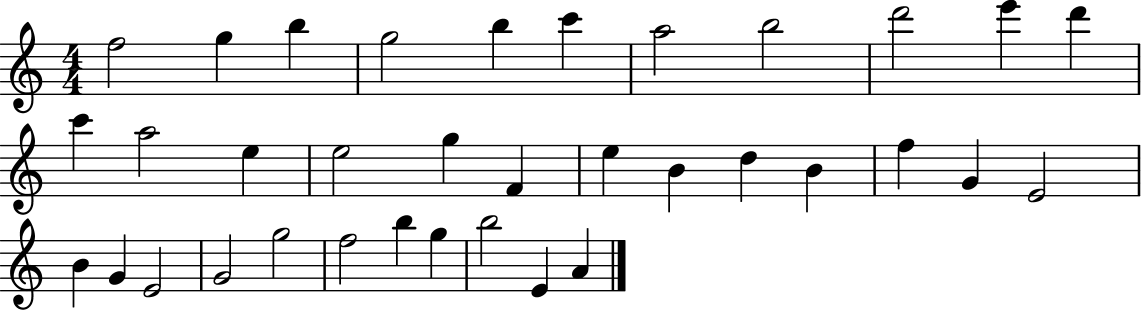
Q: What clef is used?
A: treble